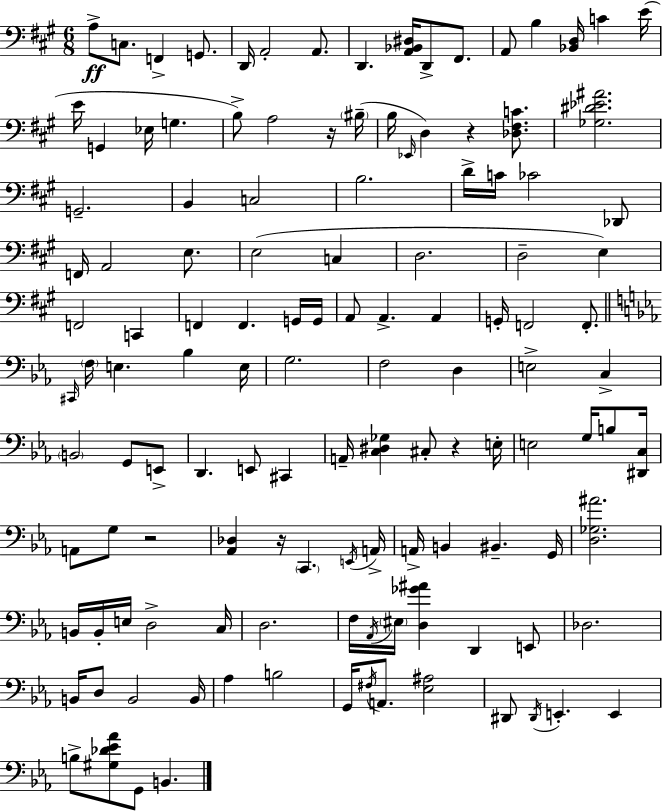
{
  \clef bass
  \numericTimeSignature
  \time 6/8
  \key a \major
  a8->\ff c8. f,4-> g,8. | d,16 a,2-. a,8. | d,4. <a, bes, dis>16 d,8-> fis,8. | a,8 b4 <bes, d>16 c'4 e'16( | \break e'16 g,4 ees16 g4. | b8->) a2 r16 \parenthesize bis16--( | b16 \grace { ees,16 } d4) r4 <des fis c'>8. | <ges dis' ees' ais'>2. | \break g,2.-- | b,4 c2 | b2. | d'16-> c'16 ces'2 des,8 | \break f,16 a,2 e8. | e2( c4 | d2. | d2-- e4) | \break f,2 c,4 | f,4 f,4. g,16 g,16 | a,8 a,4.-> a,4 | g,16-. f,2 f,8.-. | \break \bar "||" \break \key ees \major \grace { cis,16 } \parenthesize f16 e4. bes4 e16 | g2. | f2 d4 | e2-> c4-> | \break \parenthesize b,2 g,8 e,8-> | d,4. e,8 cis,4 | a,16-- <c dis ges>4 cis8-. r4 e16-. | e2 g16 b8 <dis, c>16 | \break a,8 g8 r2 | <aes, des>4 r16 \parenthesize c,4. \acciaccatura { e,16 } a,16-> | a,16-> b,4 bis,4.-- g,16 | <d ges ais'>2. | \break b,16 b,16-. e16 d2-> c16 | d2. | f16 \acciaccatura { aes,16 } \parenthesize eis16 <d ges' ais'>4 d,4 e,8 | des2. | \break b,16 d8 b,2 b,16 | aes4 b2 | g,16 \acciaccatura { fis16 } a,8. <ees ais>2 | dis,8 \acciaccatura { dis,16 } e,4.-. e,4 | \break b8-> <gis des' ees' aes'>8 g,8 b,4. | \bar "|."
}